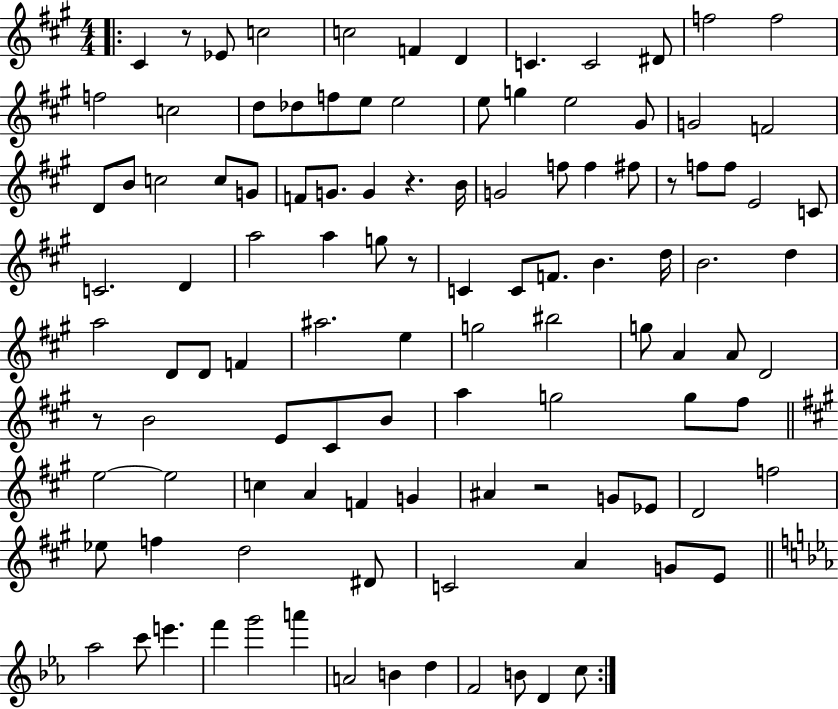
C#4/q R/e Eb4/e C5/h C5/h F4/q D4/q C4/q. C4/h D#4/e F5/h F5/h F5/h C5/h D5/e Db5/e F5/e E5/e E5/h E5/e G5/q E5/h G#4/e G4/h F4/h D4/e B4/e C5/h C5/e G4/e F4/e G4/e. G4/q R/q. B4/s G4/h F5/e F5/q F#5/e R/e F5/e F5/e E4/h C4/e C4/h. D4/q A5/h A5/q G5/e R/e C4/q C4/e F4/e. B4/q. D5/s B4/h. D5/q A5/h D4/e D4/e F4/q A#5/h. E5/q G5/h B#5/h G5/e A4/q A4/e D4/h R/e B4/h E4/e C#4/e B4/e A5/q G5/h G5/e F#5/e E5/h E5/h C5/q A4/q F4/q G4/q A#4/q R/h G4/e Eb4/e D4/h F5/h Eb5/e F5/q D5/h D#4/e C4/h A4/q G4/e E4/e Ab5/h C6/e E6/q. F6/q G6/h A6/q A4/h B4/q D5/q F4/h B4/e D4/q C5/e